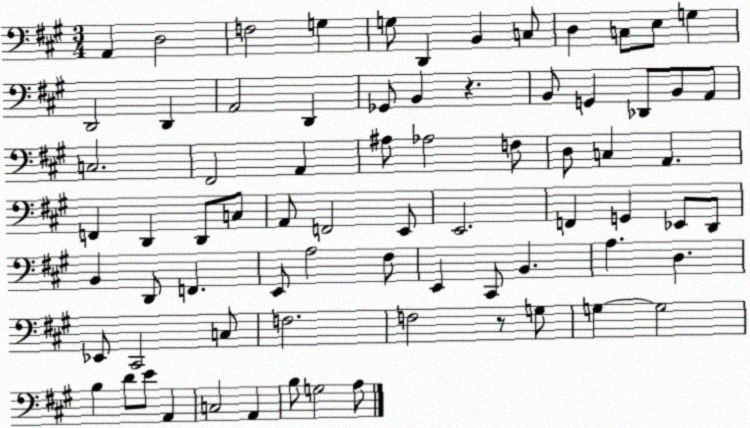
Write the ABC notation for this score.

X:1
T:
M:3/4
L:1/8
K:A clef=bass
A,,2 D,4 | =F,4 =G,2 | =G, D,,2 B,,2 =C, | D,2 =C, E, =G,2 |
D,,4 D,,2 | A,,4 D,,2 | _G,, B,,2 z3 | B,, =G,,2 _D,, B,, A,, |
=C,6 | F,,4 A,,2 | ^A, _A,4 =F, | D, =C,2 A,,3 |
=F,,2 D,,2 D,, =C, | A,, =F,,4 E,, | E,,6 | =F,,2 =G,,2 _E,, D,, |
B,,2 D,, =F,,3 | E,, A,4 F, | E,,2 C,, B,,3 | A,3 D,3 |
_E,, C,,4 =C, | =F,6 | =F,4 z =G, | =G,2- =G,4 |
B,2 D E A,,2 | =C,4 A,,2 | B, =G,4 A, |]